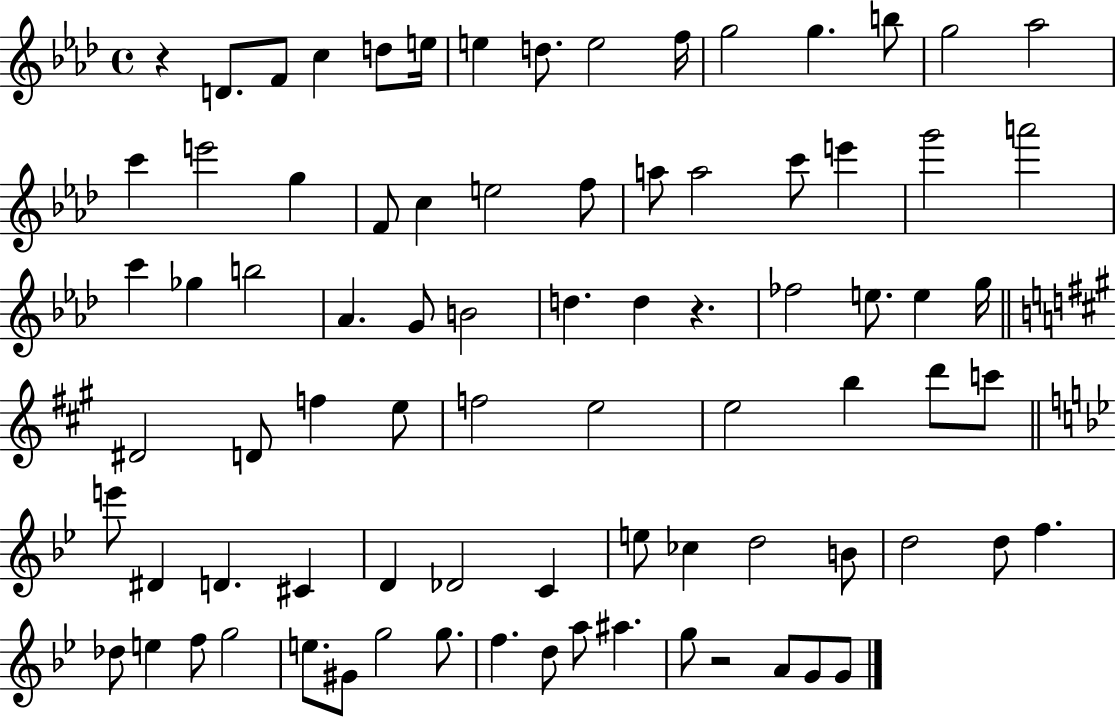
{
  \clef treble
  \time 4/4
  \defaultTimeSignature
  \key aes \major
  r4 d'8. f'8 c''4 d''8 e''16 | e''4 d''8. e''2 f''16 | g''2 g''4. b''8 | g''2 aes''2 | \break c'''4 e'''2 g''4 | f'8 c''4 e''2 f''8 | a''8 a''2 c'''8 e'''4 | g'''2 a'''2 | \break c'''4 ges''4 b''2 | aes'4. g'8 b'2 | d''4. d''4 r4. | fes''2 e''8. e''4 g''16 | \break \bar "||" \break \key a \major dis'2 d'8 f''4 e''8 | f''2 e''2 | e''2 b''4 d'''8 c'''8 | \bar "||" \break \key bes \major e'''8 dis'4 d'4. cis'4 | d'4 des'2 c'4 | e''8 ces''4 d''2 b'8 | d''2 d''8 f''4. | \break des''8 e''4 f''8 g''2 | e''8. gis'8 g''2 g''8. | f''4. d''8 a''8 ais''4. | g''8 r2 a'8 g'8 g'8 | \break \bar "|."
}